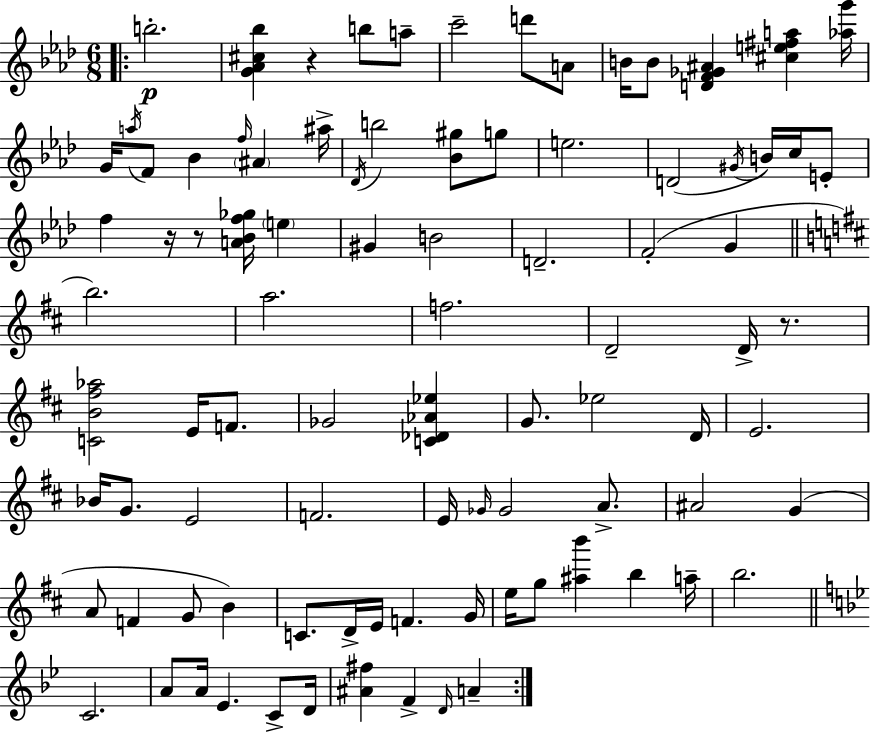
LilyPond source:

{
  \clef treble
  \numericTimeSignature
  \time 6/8
  \key f \minor
  \repeat volta 2 { \bar ".|:" b''2.-.\p | <g' aes' cis'' bes''>4 r4 b''8 a''8-- | c'''2-- d'''8 a'8 | b'16 b'8 <d' f' ges' ais'>4 <cis'' e'' fis'' a''>4 <aes'' g'''>16 | \break g'16 \acciaccatura { a''16 } f'8 bes'4 \grace { f''16 } \parenthesize ais'4 ais''16-> | \acciaccatura { des'16 } b''2 <bes' gis''>8 g''8 | e''2. | d'2( \acciaccatura { gis'16 } b'16) c''16 e'8-. | \break f''4 r16 r8 <a' bes' f'' ges''>16 \parenthesize e''4 | gis'4 b'2 | d'2.-- | f'2-.( g'4 | \break \bar "||" \break \key d \major b''2.) | a''2. | f''2. | d'2-- d'16-> r8. | \break <c' b' fis'' aes''>2 e'16 f'8. | ges'2 <c' des' aes' ees''>4 | g'8. ees''2 d'16 | e'2. | \break bes'16 g'8. e'2 | f'2. | e'16 \grace { ges'16 } ges'2 a'8.-> | ais'2 g'4( | \break a'8 f'4 g'8 b'4) | c'8. d'16-> e'16 f'4. g'16 | e''16 g''8 <ais'' b'''>4 b''4 a''16-- | b''2. | \break \bar "||" \break \key g \minor c'2. | a'8 a'16 ees'4. c'8-> d'16 | <ais' fis''>4 f'4-> \grace { d'16 } a'4-- | }
}